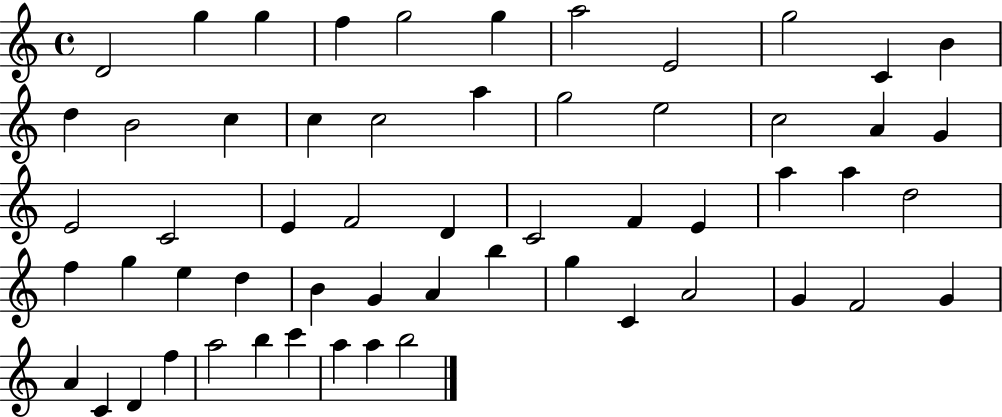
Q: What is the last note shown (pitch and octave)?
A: B5